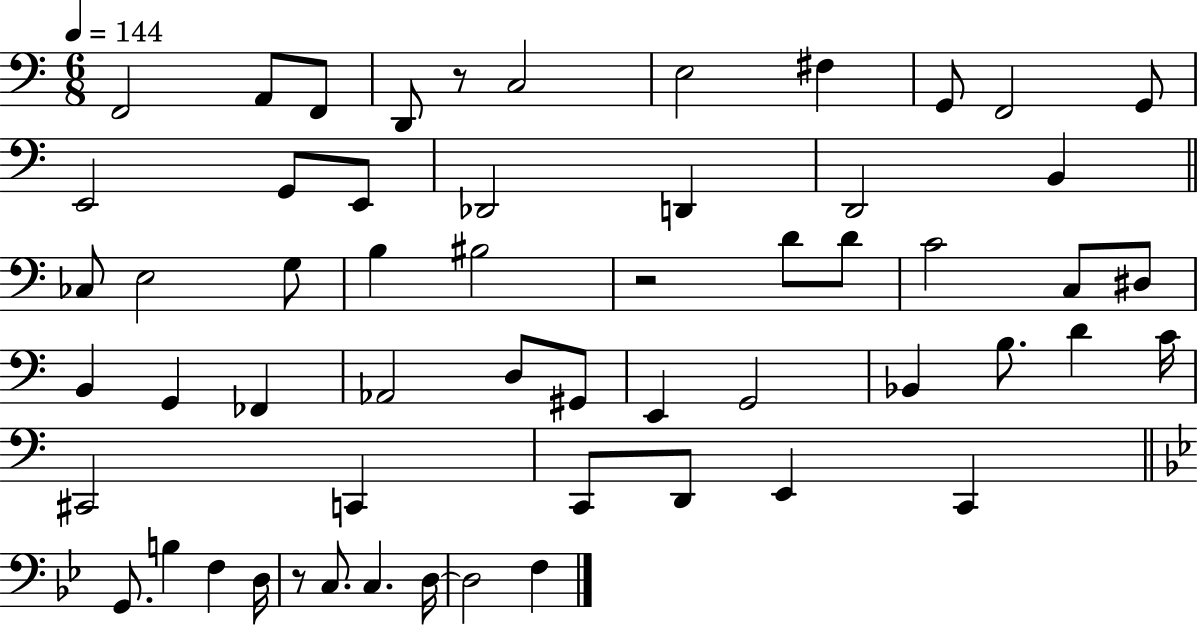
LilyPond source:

{
  \clef bass
  \numericTimeSignature
  \time 6/8
  \key c \major
  \tempo 4 = 144
  f,2 a,8 f,8 | d,8 r8 c2 | e2 fis4 | g,8 f,2 g,8 | \break e,2 g,8 e,8 | des,2 d,4 | d,2 b,4 | \bar "||" \break \key c \major ces8 e2 g8 | b4 bis2 | r2 d'8 d'8 | c'2 c8 dis8 | \break b,4 g,4 fes,4 | aes,2 d8 gis,8 | e,4 g,2 | bes,4 b8. d'4 c'16 | \break cis,2 c,4 | c,8 d,8 e,4 c,4 | \bar "||" \break \key bes \major g,8. b4 f4 d16 | r8 c8. c4. d16~ | d2 f4 | \bar "|."
}